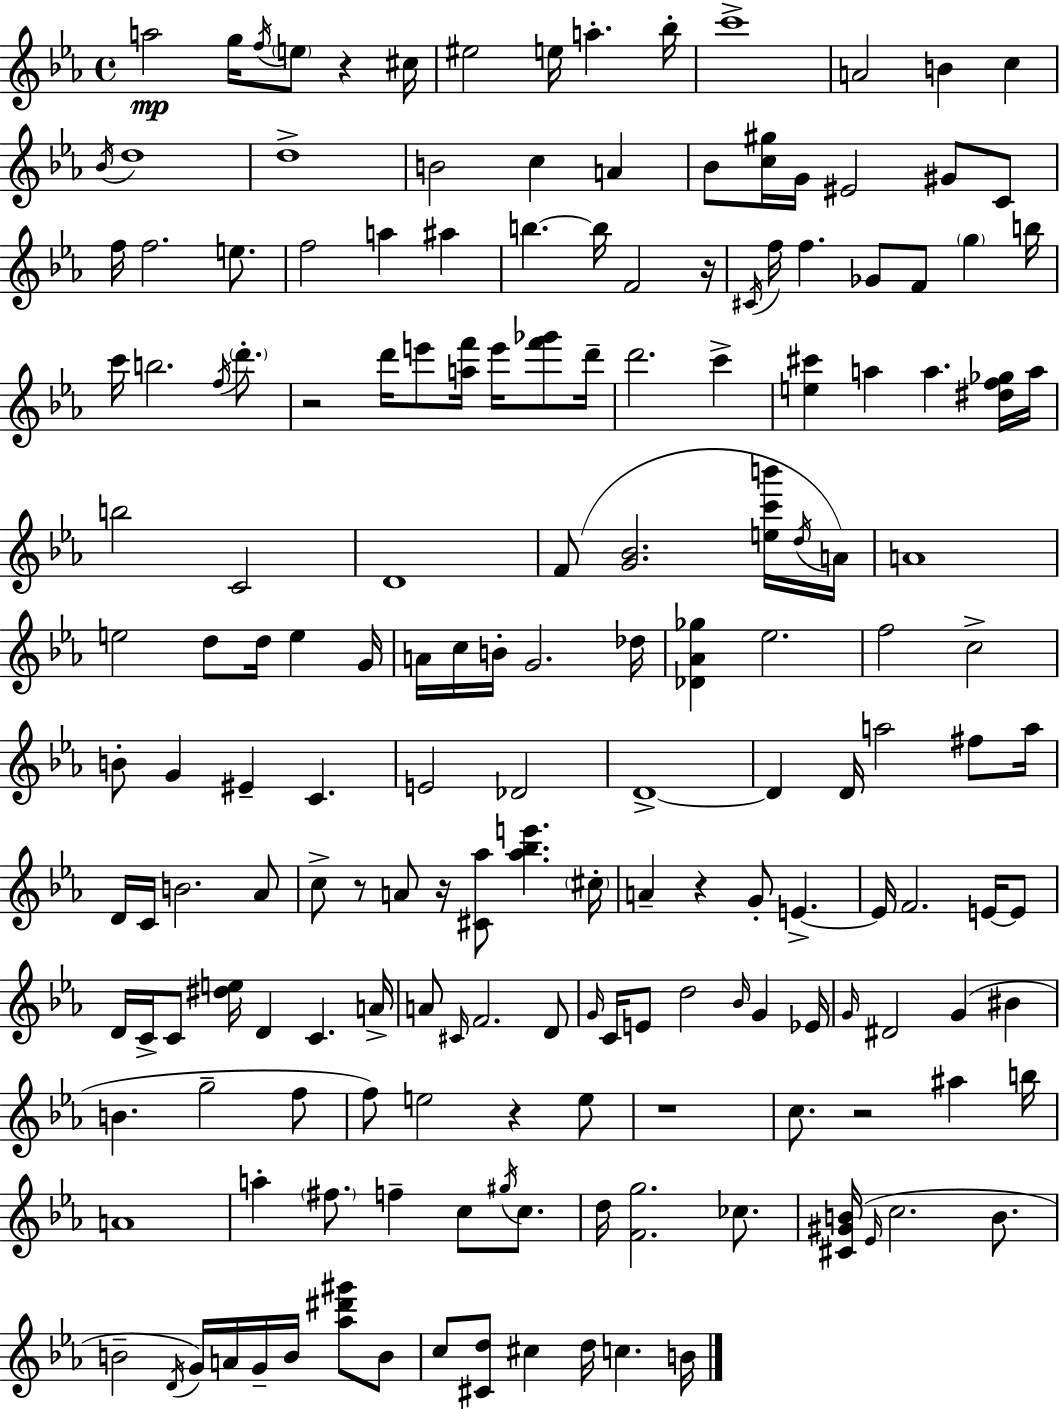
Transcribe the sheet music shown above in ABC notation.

X:1
T:
M:C
L:1/8
K:Cm
!mp!=a4 g/2 {/f/2} =e z2 ^c/2 | ^e4 =e/2 .=a3 .b/2 | !accent!c'8 | =A4 =B2 c2 |
{/B/2} d8 | !accent!d8 | =B4 c2 =A2 | B [c^g]/2 =G/2 ^E4 ^G C |
f/2 f6 =e3/2 | f4 =a2 ^a2 | =b3- =b/2 F4 z/2 | {/^C/2} f/2 f3 _G F =g2 =b/2 |
c'/2 =b6 {/f/2} .d'3/2 | z4 d'/2 =e' [=af']/2 =e'/2 [f'_g'] !tenuto!d'/2 | d'6 !accent!c'2 | [=e^c']2 =a2 =a3 [^df_g]/2 =a/2 |
=b4 C4 | D8 | (F [GB]6 [=ec'=b']/2 {/d/2} =A/2) | =A8 |
=e4 d d/2 =e2 G/2 | =A/2 c/2 .=B/2 G6 _d/2 | [_DA_g]2 e6 | f4 !accent!c4 |
.=B G2 !tenuto!^E2 C3 | =E4 _D4 | !accent!D8- | D2 D/2 =a4 ^f =a/2 |
D/2 C/2 =B6 A | !accent!c z =A z/2 [^C_a] [_ab=e']3 .^c/2 | !tenuto!=A2 z2 .G !accent!=E3- | =E/2 F6 =E/2- =E |
D/2 !accent!C/2 C [^d=e]/2 =D2 C3 !accent!=A/2 | =A {^C/2} F6 D | {G/2} C/2 =E d4 {B/2} G2 _E/2 | {G/2} ^D4 (G2 ^B2 |
=B3 !tenuto!g4 f | f) =e4 z2 =e | z8 | c3/2 z4 ^a2 =b/2 |
=A8 | .=a2 ^f3/2 !tenuto!=f2 c {/^g/2} c3/2 | d/2 [Fg]6 _c3/2 | ([^C^G=B]/2 {E/2} =c6 =B3/2 |
!tenuto!=B4 {/D/2} G/2) =A/2 !tenuto!G/2 =B/2 [_a^d'^g'] =B | c [^Cd] ^c2 d/2 =c3 =B/2 |]